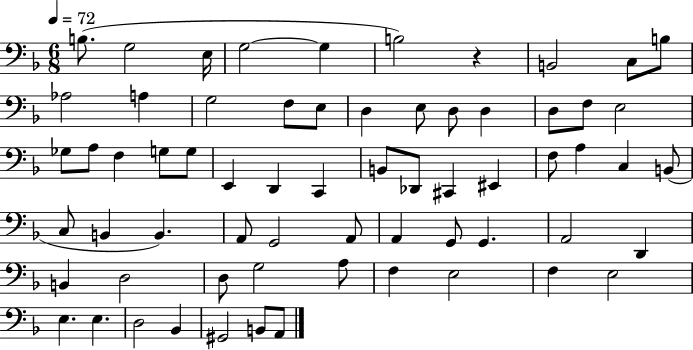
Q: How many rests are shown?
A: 1